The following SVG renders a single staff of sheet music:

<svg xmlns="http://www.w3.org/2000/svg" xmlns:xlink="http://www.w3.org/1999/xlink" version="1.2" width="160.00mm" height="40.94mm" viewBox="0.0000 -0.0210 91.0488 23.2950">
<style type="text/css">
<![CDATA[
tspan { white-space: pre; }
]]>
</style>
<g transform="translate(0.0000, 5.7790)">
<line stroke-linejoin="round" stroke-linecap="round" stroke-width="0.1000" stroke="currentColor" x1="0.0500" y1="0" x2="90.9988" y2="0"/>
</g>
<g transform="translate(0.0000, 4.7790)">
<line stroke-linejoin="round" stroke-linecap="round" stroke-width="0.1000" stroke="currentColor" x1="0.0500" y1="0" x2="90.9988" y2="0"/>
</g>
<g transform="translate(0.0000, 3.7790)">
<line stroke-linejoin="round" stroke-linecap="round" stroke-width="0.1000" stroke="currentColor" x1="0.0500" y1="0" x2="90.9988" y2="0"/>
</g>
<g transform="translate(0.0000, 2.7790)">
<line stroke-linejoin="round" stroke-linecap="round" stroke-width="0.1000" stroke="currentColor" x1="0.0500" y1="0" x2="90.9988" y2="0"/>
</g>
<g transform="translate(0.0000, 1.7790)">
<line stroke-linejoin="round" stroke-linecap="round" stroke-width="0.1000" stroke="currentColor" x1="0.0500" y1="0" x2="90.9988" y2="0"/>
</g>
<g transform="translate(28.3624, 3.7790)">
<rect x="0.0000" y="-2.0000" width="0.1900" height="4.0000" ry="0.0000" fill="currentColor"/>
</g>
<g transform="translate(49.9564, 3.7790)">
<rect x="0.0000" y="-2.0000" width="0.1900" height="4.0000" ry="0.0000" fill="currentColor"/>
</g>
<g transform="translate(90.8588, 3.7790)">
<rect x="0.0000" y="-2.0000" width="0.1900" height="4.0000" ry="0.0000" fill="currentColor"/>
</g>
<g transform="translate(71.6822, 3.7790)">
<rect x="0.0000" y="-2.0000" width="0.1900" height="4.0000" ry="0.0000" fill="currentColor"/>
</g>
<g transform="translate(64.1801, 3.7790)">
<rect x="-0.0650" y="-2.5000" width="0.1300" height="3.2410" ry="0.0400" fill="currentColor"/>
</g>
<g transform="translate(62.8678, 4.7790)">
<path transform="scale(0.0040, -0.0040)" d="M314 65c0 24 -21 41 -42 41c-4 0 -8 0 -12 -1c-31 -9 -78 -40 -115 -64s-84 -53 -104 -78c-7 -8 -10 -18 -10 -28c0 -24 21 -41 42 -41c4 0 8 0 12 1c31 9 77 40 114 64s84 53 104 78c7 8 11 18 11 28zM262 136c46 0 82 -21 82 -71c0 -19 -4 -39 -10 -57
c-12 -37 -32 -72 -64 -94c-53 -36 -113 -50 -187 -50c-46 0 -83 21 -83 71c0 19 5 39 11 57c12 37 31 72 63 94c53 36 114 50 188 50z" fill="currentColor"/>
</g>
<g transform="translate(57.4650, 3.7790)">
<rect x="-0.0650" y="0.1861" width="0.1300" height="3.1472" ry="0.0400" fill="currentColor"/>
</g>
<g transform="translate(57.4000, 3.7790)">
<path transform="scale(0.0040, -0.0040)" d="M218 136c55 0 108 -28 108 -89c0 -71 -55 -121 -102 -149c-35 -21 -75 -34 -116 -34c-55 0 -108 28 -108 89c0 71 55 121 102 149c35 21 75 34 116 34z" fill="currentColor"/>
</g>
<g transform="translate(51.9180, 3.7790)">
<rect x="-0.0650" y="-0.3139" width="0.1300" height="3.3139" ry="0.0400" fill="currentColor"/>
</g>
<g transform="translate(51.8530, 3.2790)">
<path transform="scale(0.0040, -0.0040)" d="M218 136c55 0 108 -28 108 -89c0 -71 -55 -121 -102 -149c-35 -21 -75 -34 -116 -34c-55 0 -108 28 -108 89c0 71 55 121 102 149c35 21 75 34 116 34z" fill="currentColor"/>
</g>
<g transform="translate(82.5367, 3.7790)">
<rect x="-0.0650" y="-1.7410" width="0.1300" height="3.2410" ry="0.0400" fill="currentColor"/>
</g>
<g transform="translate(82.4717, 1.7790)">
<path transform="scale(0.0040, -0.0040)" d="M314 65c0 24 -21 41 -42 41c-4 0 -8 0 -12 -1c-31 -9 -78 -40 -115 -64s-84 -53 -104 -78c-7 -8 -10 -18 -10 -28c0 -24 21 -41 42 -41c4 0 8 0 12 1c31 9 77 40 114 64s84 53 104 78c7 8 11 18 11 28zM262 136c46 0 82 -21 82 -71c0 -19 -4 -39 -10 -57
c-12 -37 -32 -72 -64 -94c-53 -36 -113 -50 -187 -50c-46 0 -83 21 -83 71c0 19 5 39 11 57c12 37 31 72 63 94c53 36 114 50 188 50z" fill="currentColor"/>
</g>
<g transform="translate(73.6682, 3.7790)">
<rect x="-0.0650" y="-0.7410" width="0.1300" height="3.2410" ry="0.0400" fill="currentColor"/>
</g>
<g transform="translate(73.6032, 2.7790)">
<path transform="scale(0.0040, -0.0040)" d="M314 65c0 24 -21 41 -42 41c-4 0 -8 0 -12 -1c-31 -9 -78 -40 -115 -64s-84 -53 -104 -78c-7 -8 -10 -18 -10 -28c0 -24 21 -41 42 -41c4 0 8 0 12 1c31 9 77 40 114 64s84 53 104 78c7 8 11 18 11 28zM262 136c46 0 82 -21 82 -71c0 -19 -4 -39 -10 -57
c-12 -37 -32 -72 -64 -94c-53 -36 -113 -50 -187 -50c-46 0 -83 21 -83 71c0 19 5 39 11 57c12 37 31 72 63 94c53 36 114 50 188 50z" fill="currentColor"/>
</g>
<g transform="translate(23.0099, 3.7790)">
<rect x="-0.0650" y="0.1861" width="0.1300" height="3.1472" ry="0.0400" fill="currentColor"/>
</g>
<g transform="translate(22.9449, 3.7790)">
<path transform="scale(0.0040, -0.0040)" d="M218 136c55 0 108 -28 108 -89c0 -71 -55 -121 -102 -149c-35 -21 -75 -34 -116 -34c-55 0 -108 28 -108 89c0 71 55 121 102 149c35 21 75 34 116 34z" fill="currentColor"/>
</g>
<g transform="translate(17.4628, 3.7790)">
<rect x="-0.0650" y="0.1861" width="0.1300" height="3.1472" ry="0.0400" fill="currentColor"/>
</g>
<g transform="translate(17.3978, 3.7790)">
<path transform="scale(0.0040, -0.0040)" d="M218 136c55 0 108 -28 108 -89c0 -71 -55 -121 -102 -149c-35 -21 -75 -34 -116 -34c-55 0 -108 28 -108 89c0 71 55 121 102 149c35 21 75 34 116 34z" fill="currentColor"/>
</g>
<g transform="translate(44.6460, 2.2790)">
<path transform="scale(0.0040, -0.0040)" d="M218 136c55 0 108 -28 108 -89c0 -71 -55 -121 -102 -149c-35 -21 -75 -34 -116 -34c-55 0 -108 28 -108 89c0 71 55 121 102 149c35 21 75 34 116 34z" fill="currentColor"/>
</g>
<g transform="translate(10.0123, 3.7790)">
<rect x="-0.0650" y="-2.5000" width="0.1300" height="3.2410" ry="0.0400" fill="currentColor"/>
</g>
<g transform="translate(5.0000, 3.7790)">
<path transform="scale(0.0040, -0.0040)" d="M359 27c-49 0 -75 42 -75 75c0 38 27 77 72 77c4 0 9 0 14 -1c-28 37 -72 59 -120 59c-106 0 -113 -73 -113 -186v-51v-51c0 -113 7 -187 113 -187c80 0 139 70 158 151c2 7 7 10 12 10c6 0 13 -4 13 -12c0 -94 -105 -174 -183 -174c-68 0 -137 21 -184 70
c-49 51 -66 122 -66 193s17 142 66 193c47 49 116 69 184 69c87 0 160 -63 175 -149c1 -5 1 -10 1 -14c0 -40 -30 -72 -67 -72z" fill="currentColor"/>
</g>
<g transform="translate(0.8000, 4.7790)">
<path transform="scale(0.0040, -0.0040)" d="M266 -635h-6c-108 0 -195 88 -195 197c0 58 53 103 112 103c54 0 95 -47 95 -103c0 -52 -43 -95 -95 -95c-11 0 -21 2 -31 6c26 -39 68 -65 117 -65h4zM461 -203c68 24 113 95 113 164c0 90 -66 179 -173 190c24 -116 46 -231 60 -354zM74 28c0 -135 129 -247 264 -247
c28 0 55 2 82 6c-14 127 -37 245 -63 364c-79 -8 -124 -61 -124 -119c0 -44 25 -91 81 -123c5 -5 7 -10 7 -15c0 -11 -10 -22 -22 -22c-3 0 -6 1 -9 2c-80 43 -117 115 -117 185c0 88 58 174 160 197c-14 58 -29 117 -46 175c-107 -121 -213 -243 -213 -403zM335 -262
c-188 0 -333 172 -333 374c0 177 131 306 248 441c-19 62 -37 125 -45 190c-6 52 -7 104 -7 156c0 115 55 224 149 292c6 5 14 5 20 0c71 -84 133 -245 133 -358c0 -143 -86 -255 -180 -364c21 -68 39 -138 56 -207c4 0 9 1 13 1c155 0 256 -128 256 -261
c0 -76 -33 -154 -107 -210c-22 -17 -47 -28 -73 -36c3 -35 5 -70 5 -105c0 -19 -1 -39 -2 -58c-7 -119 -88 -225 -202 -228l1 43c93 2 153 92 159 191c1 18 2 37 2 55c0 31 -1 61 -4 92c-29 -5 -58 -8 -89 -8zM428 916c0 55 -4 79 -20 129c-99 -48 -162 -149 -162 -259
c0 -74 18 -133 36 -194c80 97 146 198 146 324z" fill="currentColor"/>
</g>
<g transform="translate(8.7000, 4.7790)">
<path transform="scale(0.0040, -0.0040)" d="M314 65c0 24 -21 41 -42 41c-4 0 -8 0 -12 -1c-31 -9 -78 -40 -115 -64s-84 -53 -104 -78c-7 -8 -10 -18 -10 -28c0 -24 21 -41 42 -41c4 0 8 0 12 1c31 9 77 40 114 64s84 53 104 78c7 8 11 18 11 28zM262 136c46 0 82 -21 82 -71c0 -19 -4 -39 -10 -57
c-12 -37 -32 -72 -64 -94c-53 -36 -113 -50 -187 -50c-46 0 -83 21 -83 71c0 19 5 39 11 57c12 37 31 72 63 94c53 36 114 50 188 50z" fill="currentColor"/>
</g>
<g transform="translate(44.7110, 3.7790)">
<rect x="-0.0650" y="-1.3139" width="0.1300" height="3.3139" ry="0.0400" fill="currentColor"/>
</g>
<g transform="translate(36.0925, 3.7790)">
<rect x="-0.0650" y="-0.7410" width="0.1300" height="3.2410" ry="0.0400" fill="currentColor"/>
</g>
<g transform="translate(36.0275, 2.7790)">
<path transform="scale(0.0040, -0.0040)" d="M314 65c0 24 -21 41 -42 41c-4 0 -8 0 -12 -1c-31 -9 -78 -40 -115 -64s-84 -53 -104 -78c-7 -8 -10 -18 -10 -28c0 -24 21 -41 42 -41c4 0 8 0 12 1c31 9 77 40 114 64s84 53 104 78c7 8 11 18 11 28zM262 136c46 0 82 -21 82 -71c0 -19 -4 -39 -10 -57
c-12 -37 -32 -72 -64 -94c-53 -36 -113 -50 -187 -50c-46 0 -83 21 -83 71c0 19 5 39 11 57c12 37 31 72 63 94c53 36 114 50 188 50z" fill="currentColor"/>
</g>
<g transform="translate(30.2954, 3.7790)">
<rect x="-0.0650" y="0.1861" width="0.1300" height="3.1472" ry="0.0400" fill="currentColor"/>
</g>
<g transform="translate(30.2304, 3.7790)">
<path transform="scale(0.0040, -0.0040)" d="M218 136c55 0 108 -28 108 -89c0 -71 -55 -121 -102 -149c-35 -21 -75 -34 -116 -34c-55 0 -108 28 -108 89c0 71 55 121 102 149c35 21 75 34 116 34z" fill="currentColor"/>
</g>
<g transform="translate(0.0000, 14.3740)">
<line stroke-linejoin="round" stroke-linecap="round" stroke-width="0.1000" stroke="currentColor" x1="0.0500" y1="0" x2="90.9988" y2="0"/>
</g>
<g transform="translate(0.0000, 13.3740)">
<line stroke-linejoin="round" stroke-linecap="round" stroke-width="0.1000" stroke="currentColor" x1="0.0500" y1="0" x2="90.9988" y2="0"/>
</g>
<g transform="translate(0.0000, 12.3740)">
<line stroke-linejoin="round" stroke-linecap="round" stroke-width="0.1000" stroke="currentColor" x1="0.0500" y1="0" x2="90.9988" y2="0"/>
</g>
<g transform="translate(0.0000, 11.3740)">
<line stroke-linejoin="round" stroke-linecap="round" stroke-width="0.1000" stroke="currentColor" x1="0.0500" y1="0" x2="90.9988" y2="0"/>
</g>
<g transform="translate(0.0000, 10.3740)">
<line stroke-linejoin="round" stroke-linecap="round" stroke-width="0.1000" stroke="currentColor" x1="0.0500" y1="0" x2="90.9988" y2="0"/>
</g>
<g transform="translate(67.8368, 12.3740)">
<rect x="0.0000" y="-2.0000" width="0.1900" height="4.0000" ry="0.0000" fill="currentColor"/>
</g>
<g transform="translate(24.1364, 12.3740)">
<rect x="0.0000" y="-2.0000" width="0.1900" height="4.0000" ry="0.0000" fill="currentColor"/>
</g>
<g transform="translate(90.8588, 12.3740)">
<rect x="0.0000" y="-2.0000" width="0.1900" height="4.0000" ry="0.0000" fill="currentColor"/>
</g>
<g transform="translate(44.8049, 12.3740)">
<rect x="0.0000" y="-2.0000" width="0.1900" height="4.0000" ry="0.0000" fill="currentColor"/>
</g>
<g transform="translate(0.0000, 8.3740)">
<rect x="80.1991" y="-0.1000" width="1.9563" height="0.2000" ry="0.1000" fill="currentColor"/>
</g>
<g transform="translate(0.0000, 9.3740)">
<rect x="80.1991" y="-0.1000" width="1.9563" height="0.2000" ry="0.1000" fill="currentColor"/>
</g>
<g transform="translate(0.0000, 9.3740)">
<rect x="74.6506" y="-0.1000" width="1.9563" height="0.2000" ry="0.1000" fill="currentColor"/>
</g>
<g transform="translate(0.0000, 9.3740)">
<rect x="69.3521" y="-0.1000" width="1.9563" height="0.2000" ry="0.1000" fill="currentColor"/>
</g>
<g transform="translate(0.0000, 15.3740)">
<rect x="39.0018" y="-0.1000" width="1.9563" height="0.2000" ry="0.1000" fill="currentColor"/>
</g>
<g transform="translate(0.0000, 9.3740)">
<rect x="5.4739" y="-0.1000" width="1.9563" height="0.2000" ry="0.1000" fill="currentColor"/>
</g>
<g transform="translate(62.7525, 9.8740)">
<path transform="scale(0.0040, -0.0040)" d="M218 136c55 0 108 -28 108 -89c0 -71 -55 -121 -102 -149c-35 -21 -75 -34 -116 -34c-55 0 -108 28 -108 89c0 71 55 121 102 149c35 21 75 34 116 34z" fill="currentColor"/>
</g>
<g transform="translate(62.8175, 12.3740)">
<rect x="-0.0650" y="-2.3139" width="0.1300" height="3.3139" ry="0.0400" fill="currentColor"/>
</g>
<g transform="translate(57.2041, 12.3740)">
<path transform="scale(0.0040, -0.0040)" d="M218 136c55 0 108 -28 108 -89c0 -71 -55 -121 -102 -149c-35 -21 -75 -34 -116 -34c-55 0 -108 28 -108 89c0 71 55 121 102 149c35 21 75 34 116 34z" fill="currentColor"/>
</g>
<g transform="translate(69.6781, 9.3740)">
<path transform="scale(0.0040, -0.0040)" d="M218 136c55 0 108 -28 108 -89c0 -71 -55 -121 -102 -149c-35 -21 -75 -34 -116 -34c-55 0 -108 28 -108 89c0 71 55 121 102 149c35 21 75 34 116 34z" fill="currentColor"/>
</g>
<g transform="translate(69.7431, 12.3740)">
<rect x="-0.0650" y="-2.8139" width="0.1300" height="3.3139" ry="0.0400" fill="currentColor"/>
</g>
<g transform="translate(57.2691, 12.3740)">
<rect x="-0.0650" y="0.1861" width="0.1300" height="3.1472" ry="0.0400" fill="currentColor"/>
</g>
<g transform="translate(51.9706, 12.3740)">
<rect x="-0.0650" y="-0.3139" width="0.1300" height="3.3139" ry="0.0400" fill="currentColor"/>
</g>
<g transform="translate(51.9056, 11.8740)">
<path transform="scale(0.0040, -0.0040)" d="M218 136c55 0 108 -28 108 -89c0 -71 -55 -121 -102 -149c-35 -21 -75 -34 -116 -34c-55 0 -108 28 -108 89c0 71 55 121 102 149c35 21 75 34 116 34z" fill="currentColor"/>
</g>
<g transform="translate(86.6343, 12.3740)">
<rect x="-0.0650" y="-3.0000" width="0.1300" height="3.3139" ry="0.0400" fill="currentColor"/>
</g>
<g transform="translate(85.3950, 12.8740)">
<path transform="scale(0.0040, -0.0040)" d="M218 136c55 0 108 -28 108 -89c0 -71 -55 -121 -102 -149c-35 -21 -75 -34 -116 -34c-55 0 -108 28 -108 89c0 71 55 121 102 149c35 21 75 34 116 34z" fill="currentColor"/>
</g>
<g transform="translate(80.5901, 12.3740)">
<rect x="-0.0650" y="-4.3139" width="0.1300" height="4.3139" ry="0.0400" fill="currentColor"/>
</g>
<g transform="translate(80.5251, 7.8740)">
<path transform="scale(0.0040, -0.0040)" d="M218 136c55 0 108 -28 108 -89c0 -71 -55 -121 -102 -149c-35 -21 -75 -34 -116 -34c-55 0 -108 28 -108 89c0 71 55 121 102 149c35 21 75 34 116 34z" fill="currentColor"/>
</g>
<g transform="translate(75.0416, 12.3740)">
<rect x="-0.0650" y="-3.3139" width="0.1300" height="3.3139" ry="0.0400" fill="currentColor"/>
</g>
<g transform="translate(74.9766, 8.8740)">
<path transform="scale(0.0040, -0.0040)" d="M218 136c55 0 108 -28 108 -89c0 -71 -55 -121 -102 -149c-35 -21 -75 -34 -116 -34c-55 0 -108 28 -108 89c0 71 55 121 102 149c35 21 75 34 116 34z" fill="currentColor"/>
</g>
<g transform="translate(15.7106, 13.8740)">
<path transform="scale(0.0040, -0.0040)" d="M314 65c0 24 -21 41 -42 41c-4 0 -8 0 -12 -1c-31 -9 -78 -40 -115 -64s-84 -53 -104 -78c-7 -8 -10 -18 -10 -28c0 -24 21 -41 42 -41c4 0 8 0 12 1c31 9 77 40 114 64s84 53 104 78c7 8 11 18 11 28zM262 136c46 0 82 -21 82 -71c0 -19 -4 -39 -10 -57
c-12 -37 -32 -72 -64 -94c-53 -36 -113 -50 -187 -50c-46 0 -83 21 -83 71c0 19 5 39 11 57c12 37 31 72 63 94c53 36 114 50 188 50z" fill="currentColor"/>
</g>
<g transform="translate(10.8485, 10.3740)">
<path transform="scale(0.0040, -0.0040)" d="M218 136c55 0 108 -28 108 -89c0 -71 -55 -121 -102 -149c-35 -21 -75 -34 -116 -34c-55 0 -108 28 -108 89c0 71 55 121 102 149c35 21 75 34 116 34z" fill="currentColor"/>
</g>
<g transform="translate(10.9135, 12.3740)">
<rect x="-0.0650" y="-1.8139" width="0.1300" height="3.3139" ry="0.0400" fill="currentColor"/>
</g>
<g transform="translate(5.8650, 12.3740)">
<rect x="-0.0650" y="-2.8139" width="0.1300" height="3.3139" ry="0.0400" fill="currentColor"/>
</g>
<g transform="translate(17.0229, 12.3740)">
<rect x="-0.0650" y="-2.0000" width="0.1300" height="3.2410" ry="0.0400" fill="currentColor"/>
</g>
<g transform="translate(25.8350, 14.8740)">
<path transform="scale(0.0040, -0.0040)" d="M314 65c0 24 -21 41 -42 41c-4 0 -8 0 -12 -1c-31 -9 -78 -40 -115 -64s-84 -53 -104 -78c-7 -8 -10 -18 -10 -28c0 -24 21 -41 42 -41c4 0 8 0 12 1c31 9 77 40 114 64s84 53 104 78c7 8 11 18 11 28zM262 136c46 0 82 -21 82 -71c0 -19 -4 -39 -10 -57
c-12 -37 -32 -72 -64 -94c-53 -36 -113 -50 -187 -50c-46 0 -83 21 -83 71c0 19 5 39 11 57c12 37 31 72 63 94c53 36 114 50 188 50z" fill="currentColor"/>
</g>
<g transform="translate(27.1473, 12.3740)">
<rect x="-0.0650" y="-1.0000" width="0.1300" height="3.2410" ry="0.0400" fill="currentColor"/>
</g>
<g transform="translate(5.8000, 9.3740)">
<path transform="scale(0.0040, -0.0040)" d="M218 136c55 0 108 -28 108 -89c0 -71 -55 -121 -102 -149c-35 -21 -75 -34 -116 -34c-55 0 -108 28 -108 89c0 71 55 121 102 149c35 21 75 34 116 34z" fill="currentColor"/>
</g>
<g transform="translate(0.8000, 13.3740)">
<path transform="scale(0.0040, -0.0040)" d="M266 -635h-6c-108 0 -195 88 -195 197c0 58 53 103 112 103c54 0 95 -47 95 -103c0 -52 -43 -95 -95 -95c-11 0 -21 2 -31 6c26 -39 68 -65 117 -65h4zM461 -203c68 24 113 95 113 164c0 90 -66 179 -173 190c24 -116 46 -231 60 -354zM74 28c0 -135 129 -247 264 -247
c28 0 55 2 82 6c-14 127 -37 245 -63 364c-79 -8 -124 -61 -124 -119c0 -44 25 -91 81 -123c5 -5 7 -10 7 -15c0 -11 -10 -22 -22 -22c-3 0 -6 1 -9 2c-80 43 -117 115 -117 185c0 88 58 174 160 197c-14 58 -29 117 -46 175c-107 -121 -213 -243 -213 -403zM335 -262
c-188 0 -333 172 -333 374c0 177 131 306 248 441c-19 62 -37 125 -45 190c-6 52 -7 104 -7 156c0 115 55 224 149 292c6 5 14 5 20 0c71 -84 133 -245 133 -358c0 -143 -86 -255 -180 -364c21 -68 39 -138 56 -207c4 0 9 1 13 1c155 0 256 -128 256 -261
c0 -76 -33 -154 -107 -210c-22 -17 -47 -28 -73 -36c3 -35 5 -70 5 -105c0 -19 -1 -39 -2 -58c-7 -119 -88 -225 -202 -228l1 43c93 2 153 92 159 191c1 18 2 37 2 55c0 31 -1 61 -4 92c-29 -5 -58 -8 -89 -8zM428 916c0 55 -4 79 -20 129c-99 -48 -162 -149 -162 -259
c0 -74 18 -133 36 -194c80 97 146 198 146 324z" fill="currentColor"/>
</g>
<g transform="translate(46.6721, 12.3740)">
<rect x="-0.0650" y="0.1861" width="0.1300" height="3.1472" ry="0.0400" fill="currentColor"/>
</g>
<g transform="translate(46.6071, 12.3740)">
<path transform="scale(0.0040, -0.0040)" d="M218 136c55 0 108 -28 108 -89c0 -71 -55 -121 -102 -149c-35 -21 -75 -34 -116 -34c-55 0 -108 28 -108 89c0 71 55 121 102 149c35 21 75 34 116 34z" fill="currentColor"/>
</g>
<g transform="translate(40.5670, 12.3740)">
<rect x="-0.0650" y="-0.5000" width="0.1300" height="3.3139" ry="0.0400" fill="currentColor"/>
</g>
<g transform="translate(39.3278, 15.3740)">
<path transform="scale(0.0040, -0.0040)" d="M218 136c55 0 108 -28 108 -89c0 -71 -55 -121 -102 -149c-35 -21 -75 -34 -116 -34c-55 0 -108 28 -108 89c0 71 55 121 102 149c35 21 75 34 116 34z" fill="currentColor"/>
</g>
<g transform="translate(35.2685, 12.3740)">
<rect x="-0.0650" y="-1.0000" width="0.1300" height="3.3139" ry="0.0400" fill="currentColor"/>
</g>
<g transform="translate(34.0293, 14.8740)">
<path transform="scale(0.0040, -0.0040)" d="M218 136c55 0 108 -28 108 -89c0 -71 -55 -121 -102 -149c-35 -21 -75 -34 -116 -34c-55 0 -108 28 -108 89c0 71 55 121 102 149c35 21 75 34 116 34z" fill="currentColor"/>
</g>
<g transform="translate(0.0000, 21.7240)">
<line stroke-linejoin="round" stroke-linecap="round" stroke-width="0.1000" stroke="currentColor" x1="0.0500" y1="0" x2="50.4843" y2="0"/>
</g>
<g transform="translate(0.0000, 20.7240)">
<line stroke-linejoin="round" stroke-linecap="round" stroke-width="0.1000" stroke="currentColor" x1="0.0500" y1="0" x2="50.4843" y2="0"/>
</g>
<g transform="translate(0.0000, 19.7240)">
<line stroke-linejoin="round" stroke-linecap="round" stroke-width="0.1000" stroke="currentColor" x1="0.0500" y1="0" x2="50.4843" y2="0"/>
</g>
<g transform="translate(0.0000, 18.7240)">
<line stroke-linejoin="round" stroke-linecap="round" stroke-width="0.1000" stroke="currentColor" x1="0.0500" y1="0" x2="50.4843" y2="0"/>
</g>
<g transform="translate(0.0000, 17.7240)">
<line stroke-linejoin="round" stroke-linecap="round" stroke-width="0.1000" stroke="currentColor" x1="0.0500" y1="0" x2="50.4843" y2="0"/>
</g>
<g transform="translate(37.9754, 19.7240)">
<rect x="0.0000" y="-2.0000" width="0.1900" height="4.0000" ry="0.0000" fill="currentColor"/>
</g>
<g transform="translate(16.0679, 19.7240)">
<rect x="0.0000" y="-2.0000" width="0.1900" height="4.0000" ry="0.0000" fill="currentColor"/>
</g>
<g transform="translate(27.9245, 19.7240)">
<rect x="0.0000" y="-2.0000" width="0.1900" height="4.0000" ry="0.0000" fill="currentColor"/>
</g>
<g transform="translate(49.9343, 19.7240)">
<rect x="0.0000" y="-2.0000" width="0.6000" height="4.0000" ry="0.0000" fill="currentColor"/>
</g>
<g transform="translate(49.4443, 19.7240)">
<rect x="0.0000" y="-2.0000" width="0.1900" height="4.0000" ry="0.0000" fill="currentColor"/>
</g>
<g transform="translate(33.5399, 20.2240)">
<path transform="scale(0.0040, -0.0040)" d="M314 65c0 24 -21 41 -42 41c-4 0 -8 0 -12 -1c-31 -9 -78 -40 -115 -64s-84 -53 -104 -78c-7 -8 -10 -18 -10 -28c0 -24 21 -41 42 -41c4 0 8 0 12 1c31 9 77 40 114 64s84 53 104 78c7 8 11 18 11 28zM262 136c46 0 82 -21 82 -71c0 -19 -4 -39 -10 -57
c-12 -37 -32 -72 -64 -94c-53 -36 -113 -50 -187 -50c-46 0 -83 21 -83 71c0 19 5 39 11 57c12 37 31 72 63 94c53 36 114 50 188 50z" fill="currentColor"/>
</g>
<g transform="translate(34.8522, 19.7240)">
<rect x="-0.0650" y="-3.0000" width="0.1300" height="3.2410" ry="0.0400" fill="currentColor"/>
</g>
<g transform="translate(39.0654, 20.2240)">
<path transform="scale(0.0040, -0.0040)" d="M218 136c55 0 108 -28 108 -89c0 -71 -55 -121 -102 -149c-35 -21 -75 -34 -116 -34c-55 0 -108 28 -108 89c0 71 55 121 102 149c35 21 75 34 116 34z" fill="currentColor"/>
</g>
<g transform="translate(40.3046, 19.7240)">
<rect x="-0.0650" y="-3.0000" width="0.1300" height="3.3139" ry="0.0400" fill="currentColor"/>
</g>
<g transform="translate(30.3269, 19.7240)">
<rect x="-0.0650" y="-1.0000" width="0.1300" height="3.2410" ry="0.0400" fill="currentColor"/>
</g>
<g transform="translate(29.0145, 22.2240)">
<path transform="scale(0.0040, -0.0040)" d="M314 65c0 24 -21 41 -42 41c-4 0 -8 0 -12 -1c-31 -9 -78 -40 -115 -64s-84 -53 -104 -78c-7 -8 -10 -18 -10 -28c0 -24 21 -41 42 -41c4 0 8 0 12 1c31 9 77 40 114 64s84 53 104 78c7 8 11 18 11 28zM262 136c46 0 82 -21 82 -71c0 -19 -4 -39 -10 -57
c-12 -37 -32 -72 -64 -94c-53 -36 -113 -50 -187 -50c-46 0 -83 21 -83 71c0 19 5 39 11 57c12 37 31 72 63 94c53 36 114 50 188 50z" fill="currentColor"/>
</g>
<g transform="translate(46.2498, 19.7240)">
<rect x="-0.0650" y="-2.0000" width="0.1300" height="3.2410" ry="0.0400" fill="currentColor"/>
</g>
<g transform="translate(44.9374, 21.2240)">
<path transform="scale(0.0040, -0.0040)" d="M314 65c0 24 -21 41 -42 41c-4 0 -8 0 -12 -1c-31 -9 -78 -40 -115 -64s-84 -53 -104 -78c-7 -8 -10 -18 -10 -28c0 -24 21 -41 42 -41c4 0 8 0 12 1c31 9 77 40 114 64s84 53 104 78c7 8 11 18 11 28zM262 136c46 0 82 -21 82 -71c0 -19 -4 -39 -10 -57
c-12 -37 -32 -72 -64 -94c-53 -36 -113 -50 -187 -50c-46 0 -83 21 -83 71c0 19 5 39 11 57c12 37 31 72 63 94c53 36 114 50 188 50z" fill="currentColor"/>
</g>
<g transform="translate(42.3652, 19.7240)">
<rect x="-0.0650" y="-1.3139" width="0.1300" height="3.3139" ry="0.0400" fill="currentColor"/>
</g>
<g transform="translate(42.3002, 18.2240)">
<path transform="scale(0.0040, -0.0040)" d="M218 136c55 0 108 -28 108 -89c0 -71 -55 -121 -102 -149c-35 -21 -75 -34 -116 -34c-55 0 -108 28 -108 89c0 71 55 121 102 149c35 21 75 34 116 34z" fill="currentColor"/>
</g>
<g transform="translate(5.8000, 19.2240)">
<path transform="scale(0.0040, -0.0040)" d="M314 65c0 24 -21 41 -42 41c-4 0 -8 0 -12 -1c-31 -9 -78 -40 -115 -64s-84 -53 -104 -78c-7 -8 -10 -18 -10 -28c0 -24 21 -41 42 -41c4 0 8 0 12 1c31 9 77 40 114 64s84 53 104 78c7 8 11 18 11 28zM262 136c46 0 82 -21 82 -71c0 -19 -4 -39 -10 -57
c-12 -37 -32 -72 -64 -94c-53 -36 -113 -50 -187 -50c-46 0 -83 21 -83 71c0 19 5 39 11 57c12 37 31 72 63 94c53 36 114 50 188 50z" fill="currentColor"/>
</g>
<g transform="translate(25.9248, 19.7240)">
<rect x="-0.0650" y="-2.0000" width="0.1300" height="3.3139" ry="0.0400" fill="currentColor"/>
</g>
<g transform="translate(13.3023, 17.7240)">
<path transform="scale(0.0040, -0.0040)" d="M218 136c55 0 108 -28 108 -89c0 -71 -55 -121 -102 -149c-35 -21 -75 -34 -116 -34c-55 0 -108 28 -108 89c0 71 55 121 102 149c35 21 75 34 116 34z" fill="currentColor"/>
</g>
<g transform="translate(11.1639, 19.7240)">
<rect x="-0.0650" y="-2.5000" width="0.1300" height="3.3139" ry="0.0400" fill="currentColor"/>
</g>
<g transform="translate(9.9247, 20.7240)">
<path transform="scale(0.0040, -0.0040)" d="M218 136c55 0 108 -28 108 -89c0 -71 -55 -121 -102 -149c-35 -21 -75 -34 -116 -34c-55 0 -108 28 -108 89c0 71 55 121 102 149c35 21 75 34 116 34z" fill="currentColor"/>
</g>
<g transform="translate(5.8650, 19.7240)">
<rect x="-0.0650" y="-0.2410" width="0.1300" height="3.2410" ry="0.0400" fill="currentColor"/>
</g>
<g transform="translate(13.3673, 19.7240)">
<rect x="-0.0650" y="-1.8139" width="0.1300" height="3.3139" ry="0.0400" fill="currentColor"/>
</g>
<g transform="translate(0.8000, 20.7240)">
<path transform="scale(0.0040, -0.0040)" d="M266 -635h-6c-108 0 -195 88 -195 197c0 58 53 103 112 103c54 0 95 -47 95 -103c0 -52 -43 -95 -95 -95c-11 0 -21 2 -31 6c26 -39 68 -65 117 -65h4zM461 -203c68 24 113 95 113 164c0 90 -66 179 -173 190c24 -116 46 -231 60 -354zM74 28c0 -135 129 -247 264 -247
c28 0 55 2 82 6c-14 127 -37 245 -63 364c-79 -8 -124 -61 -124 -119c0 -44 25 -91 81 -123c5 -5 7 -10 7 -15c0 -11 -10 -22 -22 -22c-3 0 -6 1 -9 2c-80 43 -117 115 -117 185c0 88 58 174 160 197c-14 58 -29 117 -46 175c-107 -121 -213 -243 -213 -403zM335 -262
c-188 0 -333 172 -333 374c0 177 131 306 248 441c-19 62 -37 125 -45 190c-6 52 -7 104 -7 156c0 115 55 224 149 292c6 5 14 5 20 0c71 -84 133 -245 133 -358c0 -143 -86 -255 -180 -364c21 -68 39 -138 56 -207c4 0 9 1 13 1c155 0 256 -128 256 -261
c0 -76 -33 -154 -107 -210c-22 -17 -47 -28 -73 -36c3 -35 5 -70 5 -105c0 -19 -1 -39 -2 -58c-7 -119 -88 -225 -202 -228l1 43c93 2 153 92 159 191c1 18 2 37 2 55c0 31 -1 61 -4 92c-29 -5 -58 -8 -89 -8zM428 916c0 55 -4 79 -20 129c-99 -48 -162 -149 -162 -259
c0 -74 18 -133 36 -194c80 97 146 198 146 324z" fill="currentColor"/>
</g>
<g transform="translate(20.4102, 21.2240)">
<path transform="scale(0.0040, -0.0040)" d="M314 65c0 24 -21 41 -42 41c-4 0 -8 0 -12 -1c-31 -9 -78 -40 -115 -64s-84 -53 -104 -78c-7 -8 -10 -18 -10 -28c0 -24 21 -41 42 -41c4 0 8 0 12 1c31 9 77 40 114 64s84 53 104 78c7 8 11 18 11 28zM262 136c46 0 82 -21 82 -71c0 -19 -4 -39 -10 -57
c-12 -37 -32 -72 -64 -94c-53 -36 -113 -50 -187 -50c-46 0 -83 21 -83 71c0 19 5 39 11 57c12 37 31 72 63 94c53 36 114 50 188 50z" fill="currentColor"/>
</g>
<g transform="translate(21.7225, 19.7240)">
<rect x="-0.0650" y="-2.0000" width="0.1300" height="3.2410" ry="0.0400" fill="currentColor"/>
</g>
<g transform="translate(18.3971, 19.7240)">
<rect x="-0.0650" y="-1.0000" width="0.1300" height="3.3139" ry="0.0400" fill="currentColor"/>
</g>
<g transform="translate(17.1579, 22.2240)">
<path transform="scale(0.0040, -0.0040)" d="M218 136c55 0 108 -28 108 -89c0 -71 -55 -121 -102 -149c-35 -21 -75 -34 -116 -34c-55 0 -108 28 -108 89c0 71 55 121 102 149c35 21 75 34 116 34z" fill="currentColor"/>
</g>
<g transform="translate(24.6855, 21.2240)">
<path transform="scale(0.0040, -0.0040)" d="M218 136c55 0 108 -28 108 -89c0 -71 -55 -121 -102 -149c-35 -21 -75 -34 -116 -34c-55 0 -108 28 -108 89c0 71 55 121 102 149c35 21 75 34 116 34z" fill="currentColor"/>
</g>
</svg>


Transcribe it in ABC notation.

X:1
T:
M:C
L:1/8
K:C
G4 B2 B2 | B2 d4 e2 | c2 B2 G4 | d4 f4 |
a2 f2 F4 | D4 D2 C2 | B2 c2 B2 g2 | a2 b2 d'2 A2 |
c4 G2 f2 | D2 F4 F2 | D4 A4 | A2 e2 F4 |]